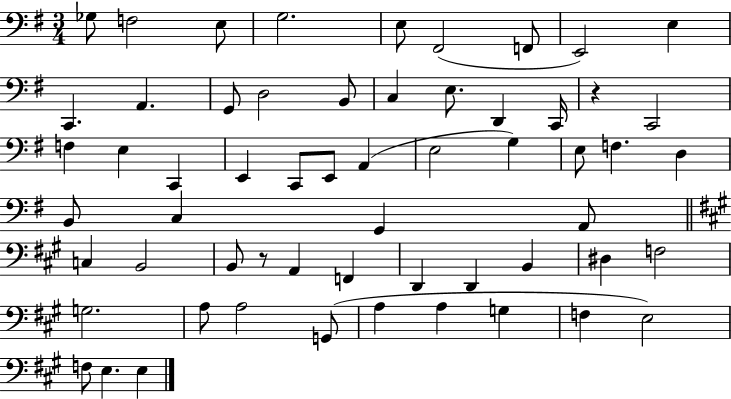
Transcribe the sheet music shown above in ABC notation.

X:1
T:
M:3/4
L:1/8
K:G clef=bass
_G, =F,4 E, | G,6 | E, (F,,4 =F,, | E,,4) E,2 |
C,,3 A,,3 | G,, D,4 B,, | C,2 E,3/2 D,,2 C,,/2 | z2 C,,4 |
=F,2 E,2 C,,2 | E,,2 C,, E,, (A,,2 | E,4 G,2) | E, =F,3 D,2 |
B,, C,2 G,,2 A,, ||
K:A clef=bass
=C,2 B,,4 | B,, z A,,2 =F,,2 | D,,2 D,,2 B,,2 | ^D,2 =F,4 |
=G,6 | A, A,4 (=G,, | A,2 A,2 =G,2 | =F,2 E,4) |
=F, E,3 E,2 |]